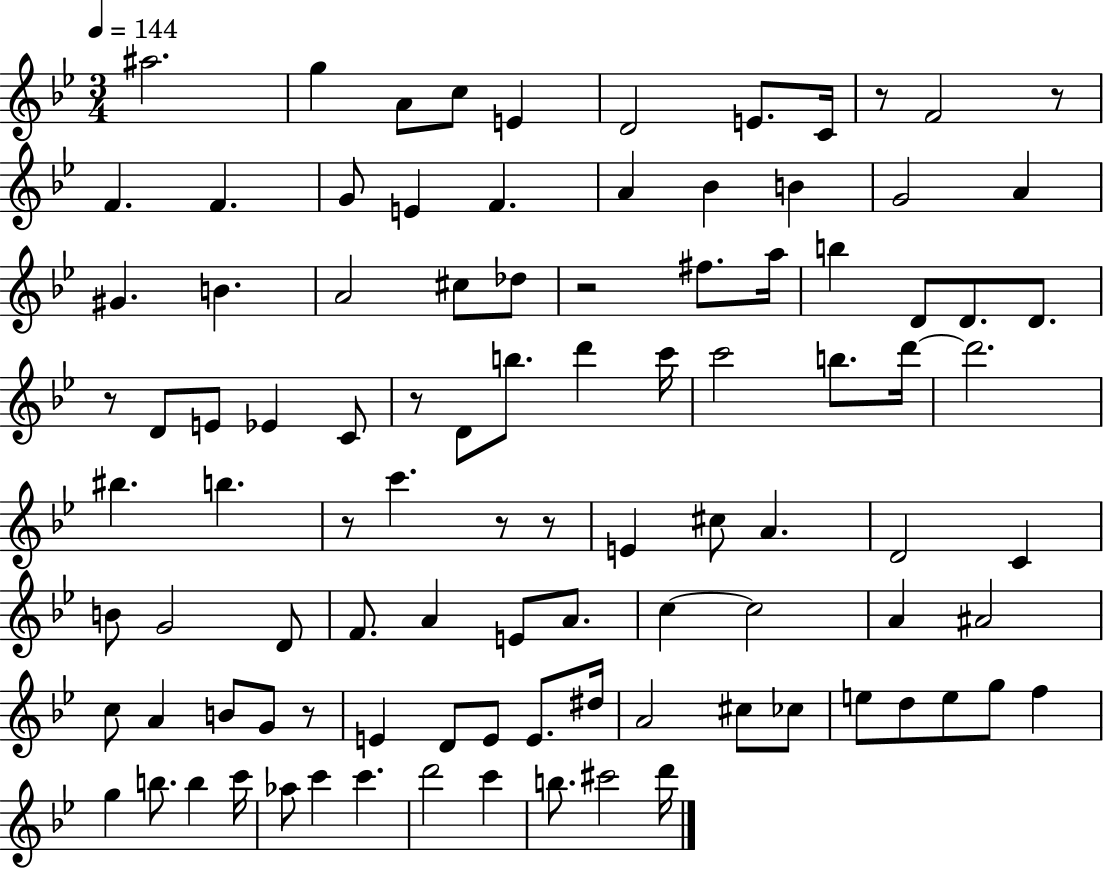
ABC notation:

X:1
T:
M:3/4
L:1/8
Q:1/4=144
K:Bb
^a6 | g2 A c =E2 | D4 =E3/2 C/2 | z F4 z |
F3 F3 | G =E2 F3 | A2 B2 =B2 | G4 A2 |
^G3 =B3 | A4 ^c _d | z4 ^f3/2 a/2 | =b2 D D3/2 D3/2 |
z D =E _E2 C | z D =b3/2 d'2 c'/2 | c'4 =b3/2 d'/2- | d'6 |
^b3 =b3 | z c'3 z z | =E2 ^c A3 | D4 C2 |
=B G4 D | F3/2 A2 =E A3/2 | c2- c4 | A2 ^A4 |
c A2 =B G z | =E2 D =E =E3/2 ^d/2 | A4 ^c _c | =e d =e g f2 |
g2 =b3/2 =b2 c'/2 | _a c'2 c'3 | d'4 c'2 | =b3/2 ^c'4 d'/2 |]